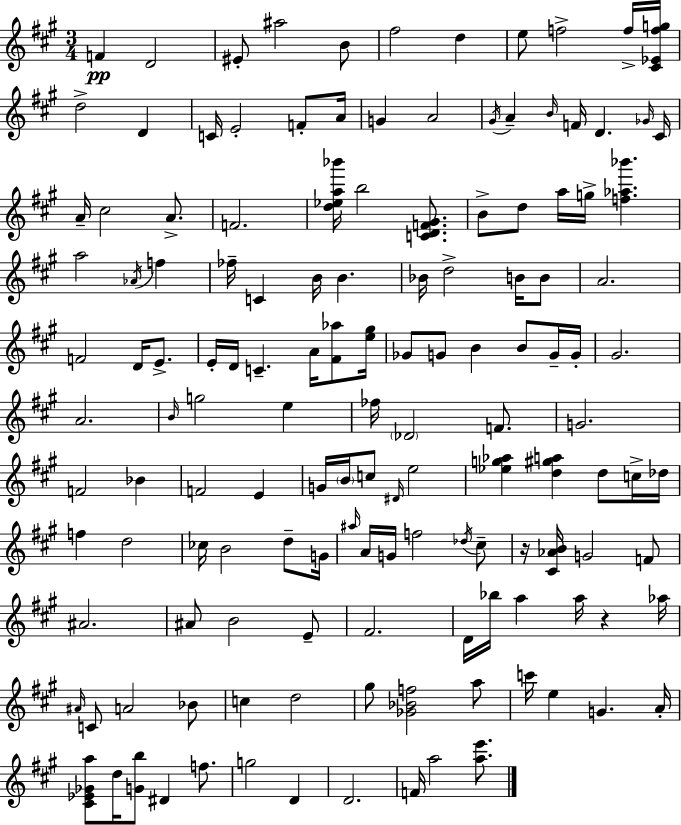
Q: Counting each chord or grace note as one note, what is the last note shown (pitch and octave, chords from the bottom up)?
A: [A5,E6]